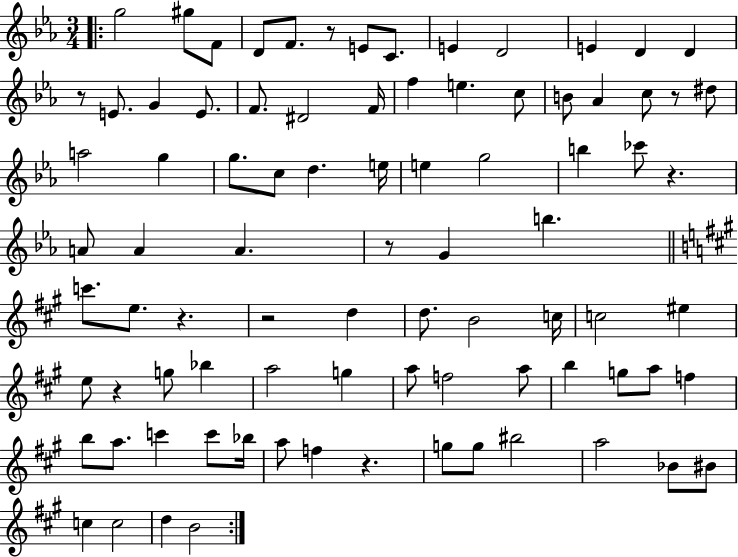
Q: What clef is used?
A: treble